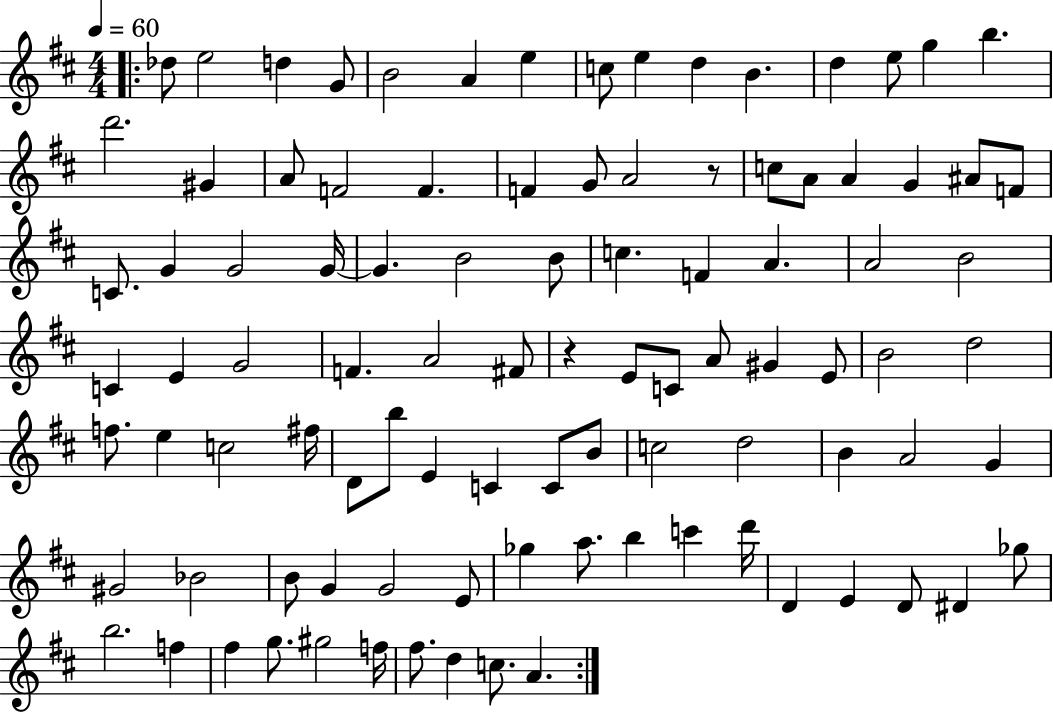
Db5/e E5/h D5/q G4/e B4/h A4/q E5/q C5/e E5/q D5/q B4/q. D5/q E5/e G5/q B5/q. D6/h. G#4/q A4/e F4/h F4/q. F4/q G4/e A4/h R/e C5/e A4/e A4/q G4/q A#4/e F4/e C4/e. G4/q G4/h G4/s G4/q. B4/h B4/e C5/q. F4/q A4/q. A4/h B4/h C4/q E4/q G4/h F4/q. A4/h F#4/e R/q E4/e C4/e A4/e G#4/q E4/e B4/h D5/h F5/e. E5/q C5/h F#5/s D4/e B5/e E4/q C4/q C4/e B4/e C5/h D5/h B4/q A4/h G4/q G#4/h Bb4/h B4/e G4/q G4/h E4/e Gb5/q A5/e. B5/q C6/q D6/s D4/q E4/q D4/e D#4/q Gb5/e B5/h. F5/q F#5/q G5/e. G#5/h F5/s F#5/e. D5/q C5/e. A4/q.